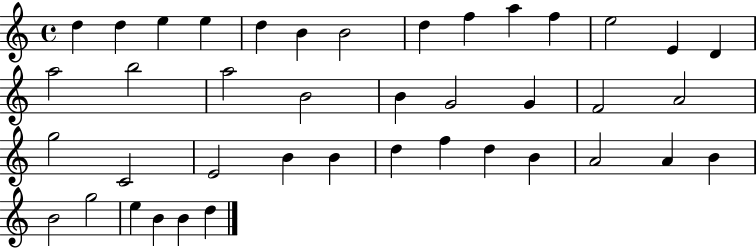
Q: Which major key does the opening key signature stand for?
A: C major